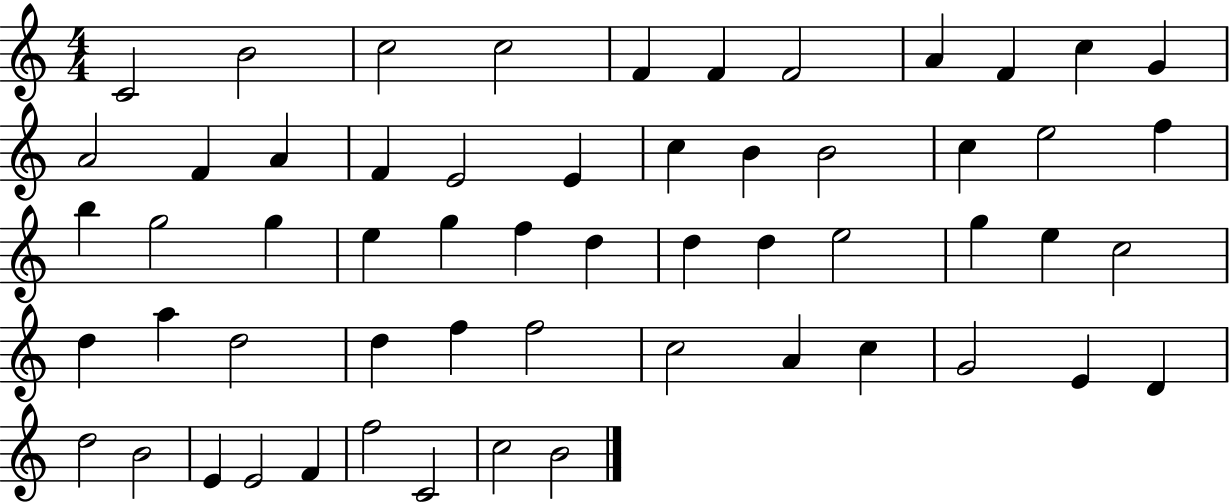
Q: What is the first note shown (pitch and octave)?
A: C4